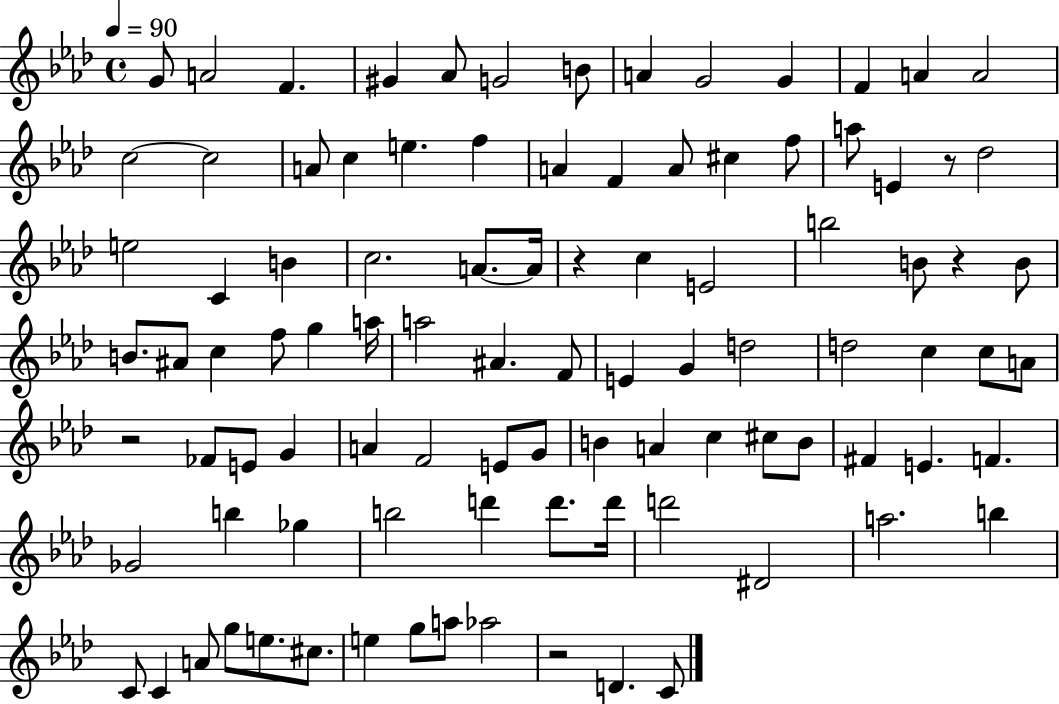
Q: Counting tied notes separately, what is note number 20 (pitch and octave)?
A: A4